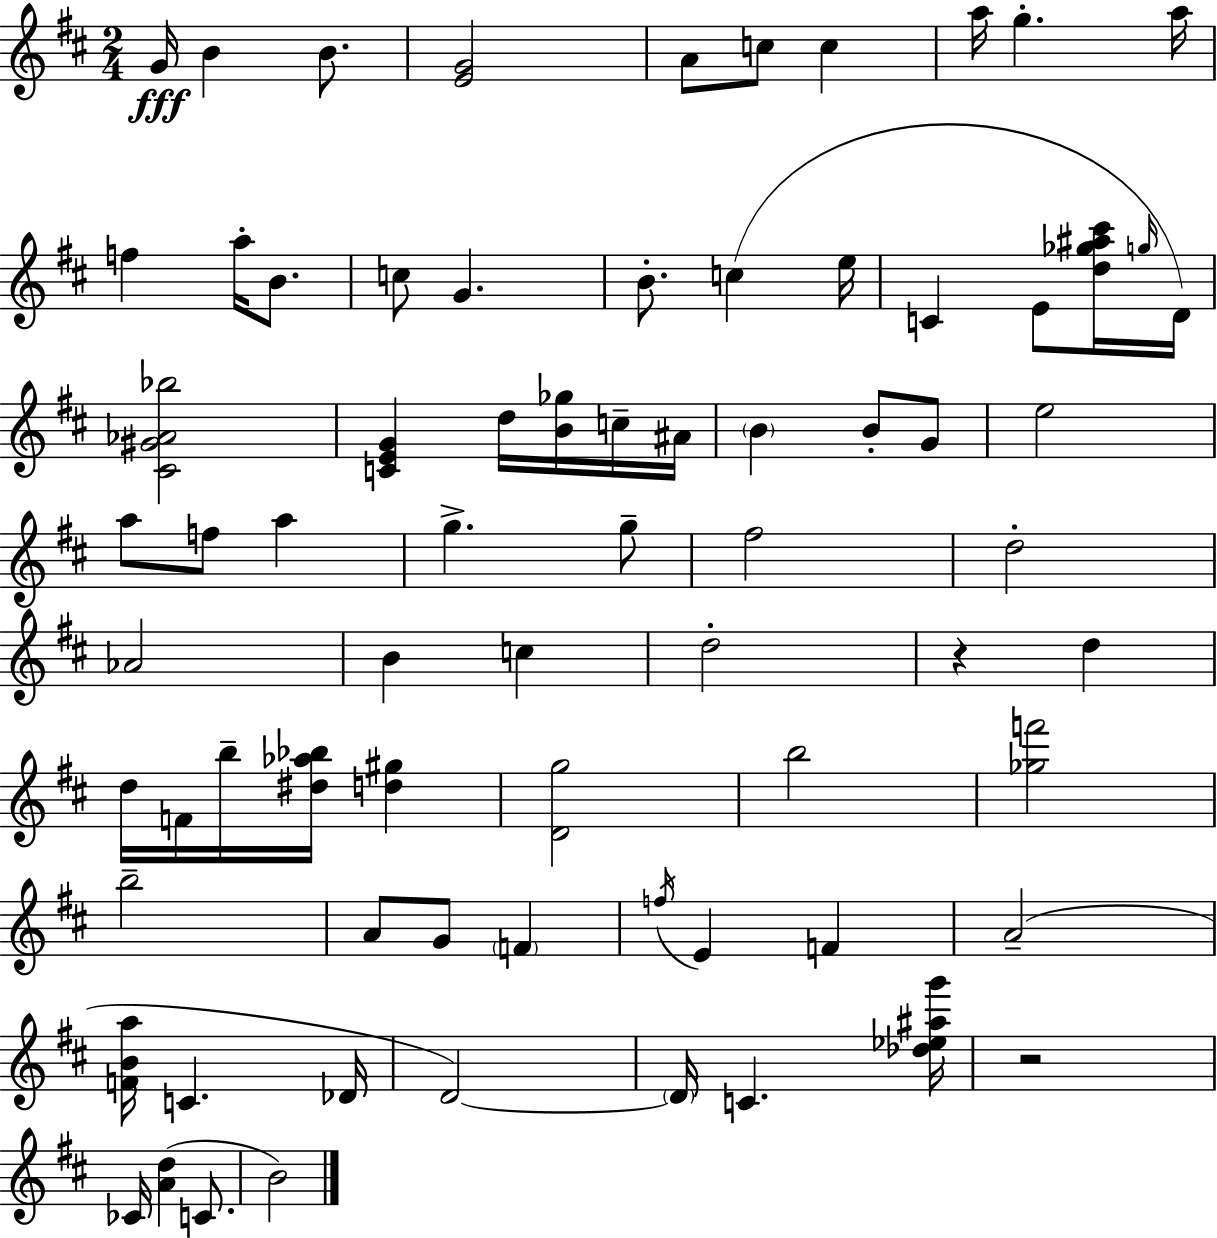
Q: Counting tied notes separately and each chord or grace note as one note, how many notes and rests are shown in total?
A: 74